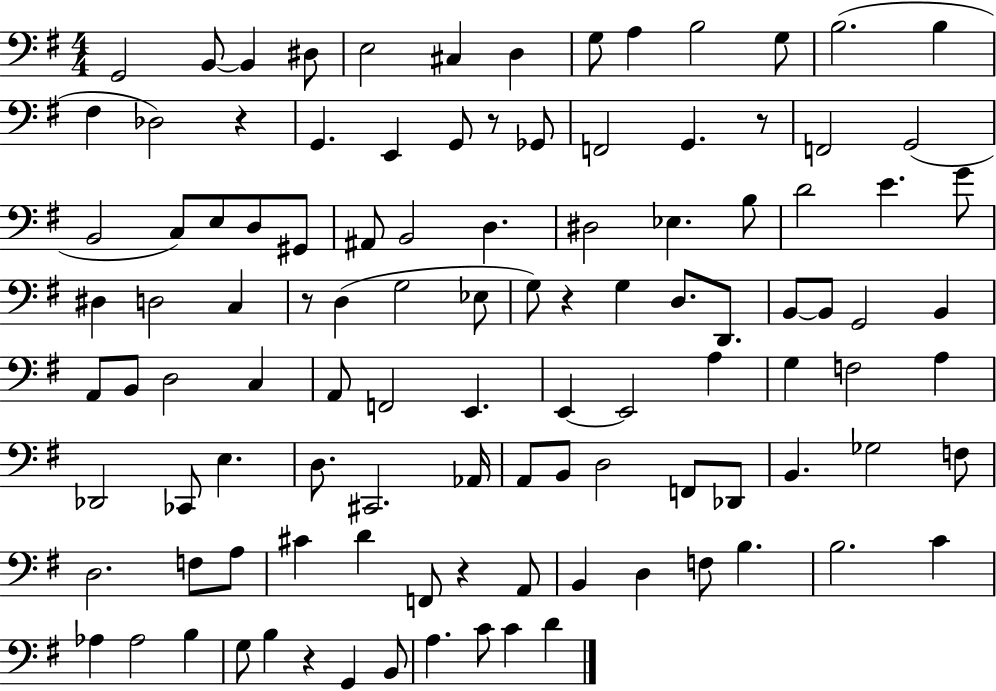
G2/h B2/e B2/q D#3/e E3/h C#3/q D3/q G3/e A3/q B3/h G3/e B3/h. B3/q F#3/q Db3/h R/q G2/q. E2/q G2/e R/e Gb2/e F2/h G2/q. R/e F2/h G2/h B2/h C3/e E3/e D3/e G#2/e A#2/e B2/h D3/q. D#3/h Eb3/q. B3/e D4/h E4/q. G4/e D#3/q D3/h C3/q R/e D3/q G3/h Eb3/e G3/e R/q G3/q D3/e. D2/e. B2/e B2/e G2/h B2/q A2/e B2/e D3/h C3/q A2/e F2/h E2/q. E2/q E2/h A3/q G3/q F3/h A3/q Db2/h Cb2/e E3/q. D3/e. C#2/h. Ab2/s A2/e B2/e D3/h F2/e Db2/e B2/q. Gb3/h F3/e D3/h. F3/e A3/e C#4/q D4/q F2/e R/q A2/e B2/q D3/q F3/e B3/q. B3/h. C4/q Ab3/q Ab3/h B3/q G3/e B3/q R/q G2/q B2/e A3/q. C4/e C4/q D4/q